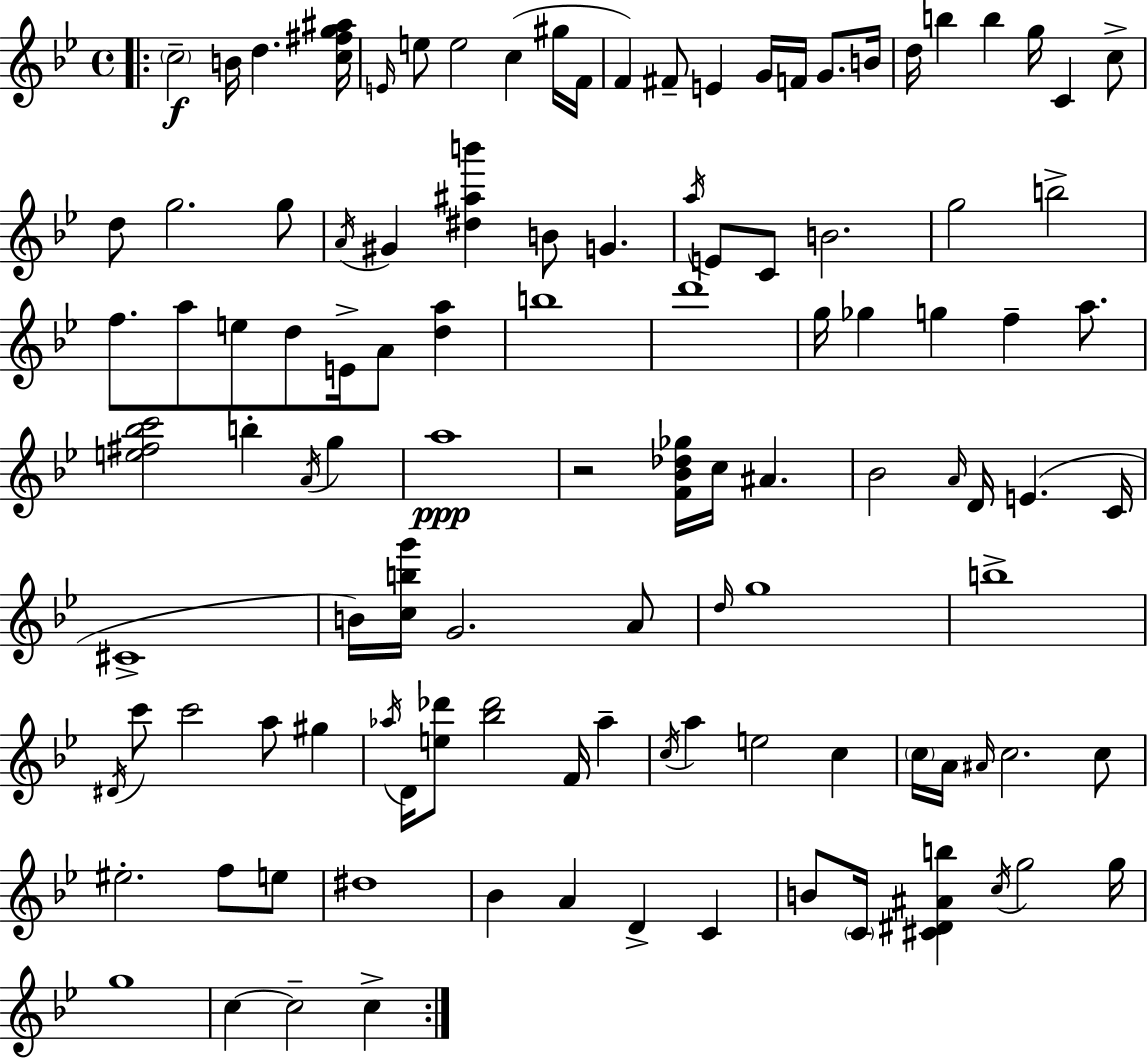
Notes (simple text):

C5/h B4/s D5/q. [C5,F#5,G5,A#5]/s {E4/s} E5/e E5/h C5/q G#5/s F4/s F4/q F#4/e E4/q G4/s F4/s G4/e. B4/s D5/s B5/q B5/q G5/s C4/q C5/e D5/e G5/h. G5/e {A4/s} G#4/q [D#5,A#5,B6]/q B4/e G4/q. {A5/s} E4/e C4/e B4/h. G5/h B5/h F5/e. A5/e E5/e D5/e E4/s A4/e [D5,A5]/q B5/w D6/w G5/s Gb5/q G5/q F5/q A5/e. [E5,F#5,Bb5,C6]/h B5/q {A4/s} G5/q A5/w R/h [F4,Bb4,Db5,Gb5]/s C5/s A#4/q. Bb4/h {A4/s} D4/s E4/q. C4/s C#4/w B4/s [C5,B5,G6]/s G4/h. A4/e {D5/s} G5/w B5/w {D#4/s} C6/e C6/h A5/e G#5/q {Ab5/s} D4/s [E5,Db6]/e [Bb5,Db6]/h F4/s Ab5/q {C5/s} A5/q E5/h C5/q C5/s A4/s {A#4/s} C5/h. C5/e E#5/h. F5/e E5/e D#5/w Bb4/q A4/q D4/q C4/q B4/e C4/s [C#4,D#4,A#4,B5]/q {C5/s} G5/h G5/s G5/w C5/q C5/h C5/q